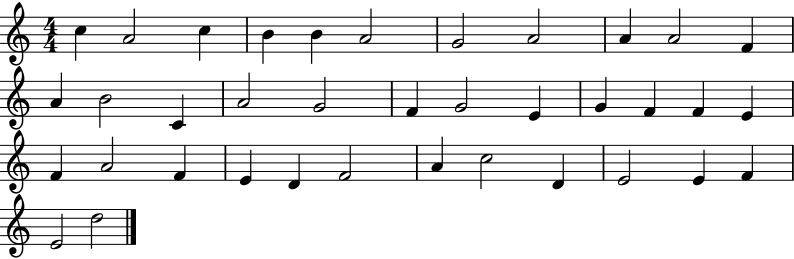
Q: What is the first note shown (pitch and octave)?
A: C5